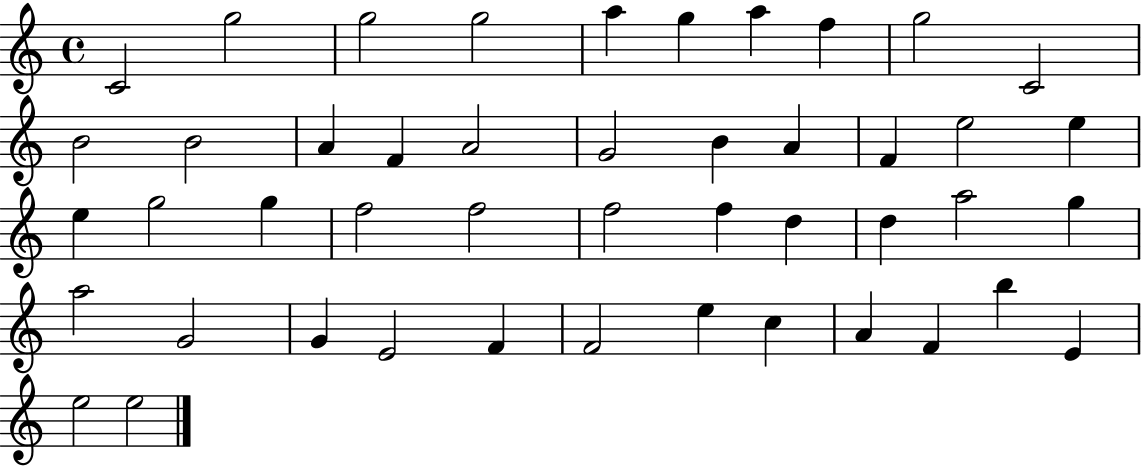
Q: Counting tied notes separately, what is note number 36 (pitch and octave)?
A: E4